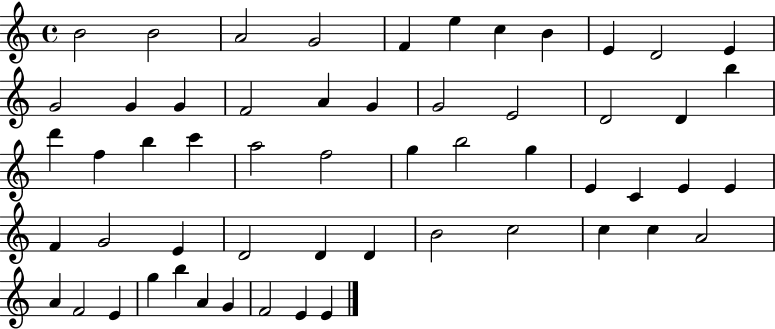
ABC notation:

X:1
T:
M:C
L:1/8
K:C
B4 B4 | A4 G4 | F2 e2 c2 B2 | E2 D4 E2 |
G4 G2 G2 | F4 A2 G2 | G4 E4 | D4 D2 b2 |
d'2 f2 b2 c'2 | a4 f4 | g2 b4 g2 | E2 C2 E2 E2 |
F2 G4 E2 | D4 D2 D2 | B4 c4 | c2 c2 A4 |
A2 F4 E2 | g2 b2 A2 G2 | F4 E2 E2 |]